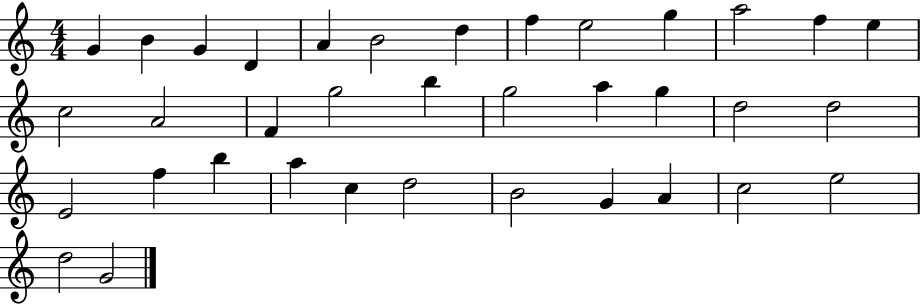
X:1
T:
M:4/4
L:1/8
K:C
G2 B2 G2 D2 | A2 B4 d2 | f2 e4 g2 | a4 f2 e2 |
c4 A4 | F2 g4 b2 | g4 a2 g2 | d4 d4 |
E4 f2 b2 | a2 c2 d4 | B4 G2 A2 | c4 e4 |
d4 G4 |]